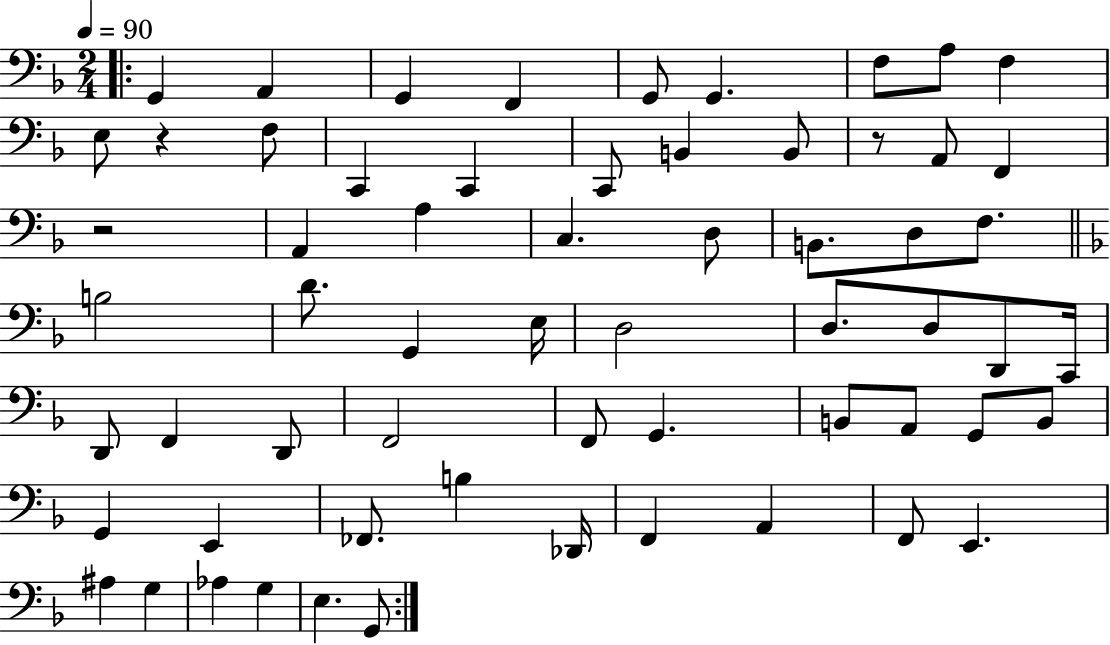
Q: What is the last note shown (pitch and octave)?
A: G2